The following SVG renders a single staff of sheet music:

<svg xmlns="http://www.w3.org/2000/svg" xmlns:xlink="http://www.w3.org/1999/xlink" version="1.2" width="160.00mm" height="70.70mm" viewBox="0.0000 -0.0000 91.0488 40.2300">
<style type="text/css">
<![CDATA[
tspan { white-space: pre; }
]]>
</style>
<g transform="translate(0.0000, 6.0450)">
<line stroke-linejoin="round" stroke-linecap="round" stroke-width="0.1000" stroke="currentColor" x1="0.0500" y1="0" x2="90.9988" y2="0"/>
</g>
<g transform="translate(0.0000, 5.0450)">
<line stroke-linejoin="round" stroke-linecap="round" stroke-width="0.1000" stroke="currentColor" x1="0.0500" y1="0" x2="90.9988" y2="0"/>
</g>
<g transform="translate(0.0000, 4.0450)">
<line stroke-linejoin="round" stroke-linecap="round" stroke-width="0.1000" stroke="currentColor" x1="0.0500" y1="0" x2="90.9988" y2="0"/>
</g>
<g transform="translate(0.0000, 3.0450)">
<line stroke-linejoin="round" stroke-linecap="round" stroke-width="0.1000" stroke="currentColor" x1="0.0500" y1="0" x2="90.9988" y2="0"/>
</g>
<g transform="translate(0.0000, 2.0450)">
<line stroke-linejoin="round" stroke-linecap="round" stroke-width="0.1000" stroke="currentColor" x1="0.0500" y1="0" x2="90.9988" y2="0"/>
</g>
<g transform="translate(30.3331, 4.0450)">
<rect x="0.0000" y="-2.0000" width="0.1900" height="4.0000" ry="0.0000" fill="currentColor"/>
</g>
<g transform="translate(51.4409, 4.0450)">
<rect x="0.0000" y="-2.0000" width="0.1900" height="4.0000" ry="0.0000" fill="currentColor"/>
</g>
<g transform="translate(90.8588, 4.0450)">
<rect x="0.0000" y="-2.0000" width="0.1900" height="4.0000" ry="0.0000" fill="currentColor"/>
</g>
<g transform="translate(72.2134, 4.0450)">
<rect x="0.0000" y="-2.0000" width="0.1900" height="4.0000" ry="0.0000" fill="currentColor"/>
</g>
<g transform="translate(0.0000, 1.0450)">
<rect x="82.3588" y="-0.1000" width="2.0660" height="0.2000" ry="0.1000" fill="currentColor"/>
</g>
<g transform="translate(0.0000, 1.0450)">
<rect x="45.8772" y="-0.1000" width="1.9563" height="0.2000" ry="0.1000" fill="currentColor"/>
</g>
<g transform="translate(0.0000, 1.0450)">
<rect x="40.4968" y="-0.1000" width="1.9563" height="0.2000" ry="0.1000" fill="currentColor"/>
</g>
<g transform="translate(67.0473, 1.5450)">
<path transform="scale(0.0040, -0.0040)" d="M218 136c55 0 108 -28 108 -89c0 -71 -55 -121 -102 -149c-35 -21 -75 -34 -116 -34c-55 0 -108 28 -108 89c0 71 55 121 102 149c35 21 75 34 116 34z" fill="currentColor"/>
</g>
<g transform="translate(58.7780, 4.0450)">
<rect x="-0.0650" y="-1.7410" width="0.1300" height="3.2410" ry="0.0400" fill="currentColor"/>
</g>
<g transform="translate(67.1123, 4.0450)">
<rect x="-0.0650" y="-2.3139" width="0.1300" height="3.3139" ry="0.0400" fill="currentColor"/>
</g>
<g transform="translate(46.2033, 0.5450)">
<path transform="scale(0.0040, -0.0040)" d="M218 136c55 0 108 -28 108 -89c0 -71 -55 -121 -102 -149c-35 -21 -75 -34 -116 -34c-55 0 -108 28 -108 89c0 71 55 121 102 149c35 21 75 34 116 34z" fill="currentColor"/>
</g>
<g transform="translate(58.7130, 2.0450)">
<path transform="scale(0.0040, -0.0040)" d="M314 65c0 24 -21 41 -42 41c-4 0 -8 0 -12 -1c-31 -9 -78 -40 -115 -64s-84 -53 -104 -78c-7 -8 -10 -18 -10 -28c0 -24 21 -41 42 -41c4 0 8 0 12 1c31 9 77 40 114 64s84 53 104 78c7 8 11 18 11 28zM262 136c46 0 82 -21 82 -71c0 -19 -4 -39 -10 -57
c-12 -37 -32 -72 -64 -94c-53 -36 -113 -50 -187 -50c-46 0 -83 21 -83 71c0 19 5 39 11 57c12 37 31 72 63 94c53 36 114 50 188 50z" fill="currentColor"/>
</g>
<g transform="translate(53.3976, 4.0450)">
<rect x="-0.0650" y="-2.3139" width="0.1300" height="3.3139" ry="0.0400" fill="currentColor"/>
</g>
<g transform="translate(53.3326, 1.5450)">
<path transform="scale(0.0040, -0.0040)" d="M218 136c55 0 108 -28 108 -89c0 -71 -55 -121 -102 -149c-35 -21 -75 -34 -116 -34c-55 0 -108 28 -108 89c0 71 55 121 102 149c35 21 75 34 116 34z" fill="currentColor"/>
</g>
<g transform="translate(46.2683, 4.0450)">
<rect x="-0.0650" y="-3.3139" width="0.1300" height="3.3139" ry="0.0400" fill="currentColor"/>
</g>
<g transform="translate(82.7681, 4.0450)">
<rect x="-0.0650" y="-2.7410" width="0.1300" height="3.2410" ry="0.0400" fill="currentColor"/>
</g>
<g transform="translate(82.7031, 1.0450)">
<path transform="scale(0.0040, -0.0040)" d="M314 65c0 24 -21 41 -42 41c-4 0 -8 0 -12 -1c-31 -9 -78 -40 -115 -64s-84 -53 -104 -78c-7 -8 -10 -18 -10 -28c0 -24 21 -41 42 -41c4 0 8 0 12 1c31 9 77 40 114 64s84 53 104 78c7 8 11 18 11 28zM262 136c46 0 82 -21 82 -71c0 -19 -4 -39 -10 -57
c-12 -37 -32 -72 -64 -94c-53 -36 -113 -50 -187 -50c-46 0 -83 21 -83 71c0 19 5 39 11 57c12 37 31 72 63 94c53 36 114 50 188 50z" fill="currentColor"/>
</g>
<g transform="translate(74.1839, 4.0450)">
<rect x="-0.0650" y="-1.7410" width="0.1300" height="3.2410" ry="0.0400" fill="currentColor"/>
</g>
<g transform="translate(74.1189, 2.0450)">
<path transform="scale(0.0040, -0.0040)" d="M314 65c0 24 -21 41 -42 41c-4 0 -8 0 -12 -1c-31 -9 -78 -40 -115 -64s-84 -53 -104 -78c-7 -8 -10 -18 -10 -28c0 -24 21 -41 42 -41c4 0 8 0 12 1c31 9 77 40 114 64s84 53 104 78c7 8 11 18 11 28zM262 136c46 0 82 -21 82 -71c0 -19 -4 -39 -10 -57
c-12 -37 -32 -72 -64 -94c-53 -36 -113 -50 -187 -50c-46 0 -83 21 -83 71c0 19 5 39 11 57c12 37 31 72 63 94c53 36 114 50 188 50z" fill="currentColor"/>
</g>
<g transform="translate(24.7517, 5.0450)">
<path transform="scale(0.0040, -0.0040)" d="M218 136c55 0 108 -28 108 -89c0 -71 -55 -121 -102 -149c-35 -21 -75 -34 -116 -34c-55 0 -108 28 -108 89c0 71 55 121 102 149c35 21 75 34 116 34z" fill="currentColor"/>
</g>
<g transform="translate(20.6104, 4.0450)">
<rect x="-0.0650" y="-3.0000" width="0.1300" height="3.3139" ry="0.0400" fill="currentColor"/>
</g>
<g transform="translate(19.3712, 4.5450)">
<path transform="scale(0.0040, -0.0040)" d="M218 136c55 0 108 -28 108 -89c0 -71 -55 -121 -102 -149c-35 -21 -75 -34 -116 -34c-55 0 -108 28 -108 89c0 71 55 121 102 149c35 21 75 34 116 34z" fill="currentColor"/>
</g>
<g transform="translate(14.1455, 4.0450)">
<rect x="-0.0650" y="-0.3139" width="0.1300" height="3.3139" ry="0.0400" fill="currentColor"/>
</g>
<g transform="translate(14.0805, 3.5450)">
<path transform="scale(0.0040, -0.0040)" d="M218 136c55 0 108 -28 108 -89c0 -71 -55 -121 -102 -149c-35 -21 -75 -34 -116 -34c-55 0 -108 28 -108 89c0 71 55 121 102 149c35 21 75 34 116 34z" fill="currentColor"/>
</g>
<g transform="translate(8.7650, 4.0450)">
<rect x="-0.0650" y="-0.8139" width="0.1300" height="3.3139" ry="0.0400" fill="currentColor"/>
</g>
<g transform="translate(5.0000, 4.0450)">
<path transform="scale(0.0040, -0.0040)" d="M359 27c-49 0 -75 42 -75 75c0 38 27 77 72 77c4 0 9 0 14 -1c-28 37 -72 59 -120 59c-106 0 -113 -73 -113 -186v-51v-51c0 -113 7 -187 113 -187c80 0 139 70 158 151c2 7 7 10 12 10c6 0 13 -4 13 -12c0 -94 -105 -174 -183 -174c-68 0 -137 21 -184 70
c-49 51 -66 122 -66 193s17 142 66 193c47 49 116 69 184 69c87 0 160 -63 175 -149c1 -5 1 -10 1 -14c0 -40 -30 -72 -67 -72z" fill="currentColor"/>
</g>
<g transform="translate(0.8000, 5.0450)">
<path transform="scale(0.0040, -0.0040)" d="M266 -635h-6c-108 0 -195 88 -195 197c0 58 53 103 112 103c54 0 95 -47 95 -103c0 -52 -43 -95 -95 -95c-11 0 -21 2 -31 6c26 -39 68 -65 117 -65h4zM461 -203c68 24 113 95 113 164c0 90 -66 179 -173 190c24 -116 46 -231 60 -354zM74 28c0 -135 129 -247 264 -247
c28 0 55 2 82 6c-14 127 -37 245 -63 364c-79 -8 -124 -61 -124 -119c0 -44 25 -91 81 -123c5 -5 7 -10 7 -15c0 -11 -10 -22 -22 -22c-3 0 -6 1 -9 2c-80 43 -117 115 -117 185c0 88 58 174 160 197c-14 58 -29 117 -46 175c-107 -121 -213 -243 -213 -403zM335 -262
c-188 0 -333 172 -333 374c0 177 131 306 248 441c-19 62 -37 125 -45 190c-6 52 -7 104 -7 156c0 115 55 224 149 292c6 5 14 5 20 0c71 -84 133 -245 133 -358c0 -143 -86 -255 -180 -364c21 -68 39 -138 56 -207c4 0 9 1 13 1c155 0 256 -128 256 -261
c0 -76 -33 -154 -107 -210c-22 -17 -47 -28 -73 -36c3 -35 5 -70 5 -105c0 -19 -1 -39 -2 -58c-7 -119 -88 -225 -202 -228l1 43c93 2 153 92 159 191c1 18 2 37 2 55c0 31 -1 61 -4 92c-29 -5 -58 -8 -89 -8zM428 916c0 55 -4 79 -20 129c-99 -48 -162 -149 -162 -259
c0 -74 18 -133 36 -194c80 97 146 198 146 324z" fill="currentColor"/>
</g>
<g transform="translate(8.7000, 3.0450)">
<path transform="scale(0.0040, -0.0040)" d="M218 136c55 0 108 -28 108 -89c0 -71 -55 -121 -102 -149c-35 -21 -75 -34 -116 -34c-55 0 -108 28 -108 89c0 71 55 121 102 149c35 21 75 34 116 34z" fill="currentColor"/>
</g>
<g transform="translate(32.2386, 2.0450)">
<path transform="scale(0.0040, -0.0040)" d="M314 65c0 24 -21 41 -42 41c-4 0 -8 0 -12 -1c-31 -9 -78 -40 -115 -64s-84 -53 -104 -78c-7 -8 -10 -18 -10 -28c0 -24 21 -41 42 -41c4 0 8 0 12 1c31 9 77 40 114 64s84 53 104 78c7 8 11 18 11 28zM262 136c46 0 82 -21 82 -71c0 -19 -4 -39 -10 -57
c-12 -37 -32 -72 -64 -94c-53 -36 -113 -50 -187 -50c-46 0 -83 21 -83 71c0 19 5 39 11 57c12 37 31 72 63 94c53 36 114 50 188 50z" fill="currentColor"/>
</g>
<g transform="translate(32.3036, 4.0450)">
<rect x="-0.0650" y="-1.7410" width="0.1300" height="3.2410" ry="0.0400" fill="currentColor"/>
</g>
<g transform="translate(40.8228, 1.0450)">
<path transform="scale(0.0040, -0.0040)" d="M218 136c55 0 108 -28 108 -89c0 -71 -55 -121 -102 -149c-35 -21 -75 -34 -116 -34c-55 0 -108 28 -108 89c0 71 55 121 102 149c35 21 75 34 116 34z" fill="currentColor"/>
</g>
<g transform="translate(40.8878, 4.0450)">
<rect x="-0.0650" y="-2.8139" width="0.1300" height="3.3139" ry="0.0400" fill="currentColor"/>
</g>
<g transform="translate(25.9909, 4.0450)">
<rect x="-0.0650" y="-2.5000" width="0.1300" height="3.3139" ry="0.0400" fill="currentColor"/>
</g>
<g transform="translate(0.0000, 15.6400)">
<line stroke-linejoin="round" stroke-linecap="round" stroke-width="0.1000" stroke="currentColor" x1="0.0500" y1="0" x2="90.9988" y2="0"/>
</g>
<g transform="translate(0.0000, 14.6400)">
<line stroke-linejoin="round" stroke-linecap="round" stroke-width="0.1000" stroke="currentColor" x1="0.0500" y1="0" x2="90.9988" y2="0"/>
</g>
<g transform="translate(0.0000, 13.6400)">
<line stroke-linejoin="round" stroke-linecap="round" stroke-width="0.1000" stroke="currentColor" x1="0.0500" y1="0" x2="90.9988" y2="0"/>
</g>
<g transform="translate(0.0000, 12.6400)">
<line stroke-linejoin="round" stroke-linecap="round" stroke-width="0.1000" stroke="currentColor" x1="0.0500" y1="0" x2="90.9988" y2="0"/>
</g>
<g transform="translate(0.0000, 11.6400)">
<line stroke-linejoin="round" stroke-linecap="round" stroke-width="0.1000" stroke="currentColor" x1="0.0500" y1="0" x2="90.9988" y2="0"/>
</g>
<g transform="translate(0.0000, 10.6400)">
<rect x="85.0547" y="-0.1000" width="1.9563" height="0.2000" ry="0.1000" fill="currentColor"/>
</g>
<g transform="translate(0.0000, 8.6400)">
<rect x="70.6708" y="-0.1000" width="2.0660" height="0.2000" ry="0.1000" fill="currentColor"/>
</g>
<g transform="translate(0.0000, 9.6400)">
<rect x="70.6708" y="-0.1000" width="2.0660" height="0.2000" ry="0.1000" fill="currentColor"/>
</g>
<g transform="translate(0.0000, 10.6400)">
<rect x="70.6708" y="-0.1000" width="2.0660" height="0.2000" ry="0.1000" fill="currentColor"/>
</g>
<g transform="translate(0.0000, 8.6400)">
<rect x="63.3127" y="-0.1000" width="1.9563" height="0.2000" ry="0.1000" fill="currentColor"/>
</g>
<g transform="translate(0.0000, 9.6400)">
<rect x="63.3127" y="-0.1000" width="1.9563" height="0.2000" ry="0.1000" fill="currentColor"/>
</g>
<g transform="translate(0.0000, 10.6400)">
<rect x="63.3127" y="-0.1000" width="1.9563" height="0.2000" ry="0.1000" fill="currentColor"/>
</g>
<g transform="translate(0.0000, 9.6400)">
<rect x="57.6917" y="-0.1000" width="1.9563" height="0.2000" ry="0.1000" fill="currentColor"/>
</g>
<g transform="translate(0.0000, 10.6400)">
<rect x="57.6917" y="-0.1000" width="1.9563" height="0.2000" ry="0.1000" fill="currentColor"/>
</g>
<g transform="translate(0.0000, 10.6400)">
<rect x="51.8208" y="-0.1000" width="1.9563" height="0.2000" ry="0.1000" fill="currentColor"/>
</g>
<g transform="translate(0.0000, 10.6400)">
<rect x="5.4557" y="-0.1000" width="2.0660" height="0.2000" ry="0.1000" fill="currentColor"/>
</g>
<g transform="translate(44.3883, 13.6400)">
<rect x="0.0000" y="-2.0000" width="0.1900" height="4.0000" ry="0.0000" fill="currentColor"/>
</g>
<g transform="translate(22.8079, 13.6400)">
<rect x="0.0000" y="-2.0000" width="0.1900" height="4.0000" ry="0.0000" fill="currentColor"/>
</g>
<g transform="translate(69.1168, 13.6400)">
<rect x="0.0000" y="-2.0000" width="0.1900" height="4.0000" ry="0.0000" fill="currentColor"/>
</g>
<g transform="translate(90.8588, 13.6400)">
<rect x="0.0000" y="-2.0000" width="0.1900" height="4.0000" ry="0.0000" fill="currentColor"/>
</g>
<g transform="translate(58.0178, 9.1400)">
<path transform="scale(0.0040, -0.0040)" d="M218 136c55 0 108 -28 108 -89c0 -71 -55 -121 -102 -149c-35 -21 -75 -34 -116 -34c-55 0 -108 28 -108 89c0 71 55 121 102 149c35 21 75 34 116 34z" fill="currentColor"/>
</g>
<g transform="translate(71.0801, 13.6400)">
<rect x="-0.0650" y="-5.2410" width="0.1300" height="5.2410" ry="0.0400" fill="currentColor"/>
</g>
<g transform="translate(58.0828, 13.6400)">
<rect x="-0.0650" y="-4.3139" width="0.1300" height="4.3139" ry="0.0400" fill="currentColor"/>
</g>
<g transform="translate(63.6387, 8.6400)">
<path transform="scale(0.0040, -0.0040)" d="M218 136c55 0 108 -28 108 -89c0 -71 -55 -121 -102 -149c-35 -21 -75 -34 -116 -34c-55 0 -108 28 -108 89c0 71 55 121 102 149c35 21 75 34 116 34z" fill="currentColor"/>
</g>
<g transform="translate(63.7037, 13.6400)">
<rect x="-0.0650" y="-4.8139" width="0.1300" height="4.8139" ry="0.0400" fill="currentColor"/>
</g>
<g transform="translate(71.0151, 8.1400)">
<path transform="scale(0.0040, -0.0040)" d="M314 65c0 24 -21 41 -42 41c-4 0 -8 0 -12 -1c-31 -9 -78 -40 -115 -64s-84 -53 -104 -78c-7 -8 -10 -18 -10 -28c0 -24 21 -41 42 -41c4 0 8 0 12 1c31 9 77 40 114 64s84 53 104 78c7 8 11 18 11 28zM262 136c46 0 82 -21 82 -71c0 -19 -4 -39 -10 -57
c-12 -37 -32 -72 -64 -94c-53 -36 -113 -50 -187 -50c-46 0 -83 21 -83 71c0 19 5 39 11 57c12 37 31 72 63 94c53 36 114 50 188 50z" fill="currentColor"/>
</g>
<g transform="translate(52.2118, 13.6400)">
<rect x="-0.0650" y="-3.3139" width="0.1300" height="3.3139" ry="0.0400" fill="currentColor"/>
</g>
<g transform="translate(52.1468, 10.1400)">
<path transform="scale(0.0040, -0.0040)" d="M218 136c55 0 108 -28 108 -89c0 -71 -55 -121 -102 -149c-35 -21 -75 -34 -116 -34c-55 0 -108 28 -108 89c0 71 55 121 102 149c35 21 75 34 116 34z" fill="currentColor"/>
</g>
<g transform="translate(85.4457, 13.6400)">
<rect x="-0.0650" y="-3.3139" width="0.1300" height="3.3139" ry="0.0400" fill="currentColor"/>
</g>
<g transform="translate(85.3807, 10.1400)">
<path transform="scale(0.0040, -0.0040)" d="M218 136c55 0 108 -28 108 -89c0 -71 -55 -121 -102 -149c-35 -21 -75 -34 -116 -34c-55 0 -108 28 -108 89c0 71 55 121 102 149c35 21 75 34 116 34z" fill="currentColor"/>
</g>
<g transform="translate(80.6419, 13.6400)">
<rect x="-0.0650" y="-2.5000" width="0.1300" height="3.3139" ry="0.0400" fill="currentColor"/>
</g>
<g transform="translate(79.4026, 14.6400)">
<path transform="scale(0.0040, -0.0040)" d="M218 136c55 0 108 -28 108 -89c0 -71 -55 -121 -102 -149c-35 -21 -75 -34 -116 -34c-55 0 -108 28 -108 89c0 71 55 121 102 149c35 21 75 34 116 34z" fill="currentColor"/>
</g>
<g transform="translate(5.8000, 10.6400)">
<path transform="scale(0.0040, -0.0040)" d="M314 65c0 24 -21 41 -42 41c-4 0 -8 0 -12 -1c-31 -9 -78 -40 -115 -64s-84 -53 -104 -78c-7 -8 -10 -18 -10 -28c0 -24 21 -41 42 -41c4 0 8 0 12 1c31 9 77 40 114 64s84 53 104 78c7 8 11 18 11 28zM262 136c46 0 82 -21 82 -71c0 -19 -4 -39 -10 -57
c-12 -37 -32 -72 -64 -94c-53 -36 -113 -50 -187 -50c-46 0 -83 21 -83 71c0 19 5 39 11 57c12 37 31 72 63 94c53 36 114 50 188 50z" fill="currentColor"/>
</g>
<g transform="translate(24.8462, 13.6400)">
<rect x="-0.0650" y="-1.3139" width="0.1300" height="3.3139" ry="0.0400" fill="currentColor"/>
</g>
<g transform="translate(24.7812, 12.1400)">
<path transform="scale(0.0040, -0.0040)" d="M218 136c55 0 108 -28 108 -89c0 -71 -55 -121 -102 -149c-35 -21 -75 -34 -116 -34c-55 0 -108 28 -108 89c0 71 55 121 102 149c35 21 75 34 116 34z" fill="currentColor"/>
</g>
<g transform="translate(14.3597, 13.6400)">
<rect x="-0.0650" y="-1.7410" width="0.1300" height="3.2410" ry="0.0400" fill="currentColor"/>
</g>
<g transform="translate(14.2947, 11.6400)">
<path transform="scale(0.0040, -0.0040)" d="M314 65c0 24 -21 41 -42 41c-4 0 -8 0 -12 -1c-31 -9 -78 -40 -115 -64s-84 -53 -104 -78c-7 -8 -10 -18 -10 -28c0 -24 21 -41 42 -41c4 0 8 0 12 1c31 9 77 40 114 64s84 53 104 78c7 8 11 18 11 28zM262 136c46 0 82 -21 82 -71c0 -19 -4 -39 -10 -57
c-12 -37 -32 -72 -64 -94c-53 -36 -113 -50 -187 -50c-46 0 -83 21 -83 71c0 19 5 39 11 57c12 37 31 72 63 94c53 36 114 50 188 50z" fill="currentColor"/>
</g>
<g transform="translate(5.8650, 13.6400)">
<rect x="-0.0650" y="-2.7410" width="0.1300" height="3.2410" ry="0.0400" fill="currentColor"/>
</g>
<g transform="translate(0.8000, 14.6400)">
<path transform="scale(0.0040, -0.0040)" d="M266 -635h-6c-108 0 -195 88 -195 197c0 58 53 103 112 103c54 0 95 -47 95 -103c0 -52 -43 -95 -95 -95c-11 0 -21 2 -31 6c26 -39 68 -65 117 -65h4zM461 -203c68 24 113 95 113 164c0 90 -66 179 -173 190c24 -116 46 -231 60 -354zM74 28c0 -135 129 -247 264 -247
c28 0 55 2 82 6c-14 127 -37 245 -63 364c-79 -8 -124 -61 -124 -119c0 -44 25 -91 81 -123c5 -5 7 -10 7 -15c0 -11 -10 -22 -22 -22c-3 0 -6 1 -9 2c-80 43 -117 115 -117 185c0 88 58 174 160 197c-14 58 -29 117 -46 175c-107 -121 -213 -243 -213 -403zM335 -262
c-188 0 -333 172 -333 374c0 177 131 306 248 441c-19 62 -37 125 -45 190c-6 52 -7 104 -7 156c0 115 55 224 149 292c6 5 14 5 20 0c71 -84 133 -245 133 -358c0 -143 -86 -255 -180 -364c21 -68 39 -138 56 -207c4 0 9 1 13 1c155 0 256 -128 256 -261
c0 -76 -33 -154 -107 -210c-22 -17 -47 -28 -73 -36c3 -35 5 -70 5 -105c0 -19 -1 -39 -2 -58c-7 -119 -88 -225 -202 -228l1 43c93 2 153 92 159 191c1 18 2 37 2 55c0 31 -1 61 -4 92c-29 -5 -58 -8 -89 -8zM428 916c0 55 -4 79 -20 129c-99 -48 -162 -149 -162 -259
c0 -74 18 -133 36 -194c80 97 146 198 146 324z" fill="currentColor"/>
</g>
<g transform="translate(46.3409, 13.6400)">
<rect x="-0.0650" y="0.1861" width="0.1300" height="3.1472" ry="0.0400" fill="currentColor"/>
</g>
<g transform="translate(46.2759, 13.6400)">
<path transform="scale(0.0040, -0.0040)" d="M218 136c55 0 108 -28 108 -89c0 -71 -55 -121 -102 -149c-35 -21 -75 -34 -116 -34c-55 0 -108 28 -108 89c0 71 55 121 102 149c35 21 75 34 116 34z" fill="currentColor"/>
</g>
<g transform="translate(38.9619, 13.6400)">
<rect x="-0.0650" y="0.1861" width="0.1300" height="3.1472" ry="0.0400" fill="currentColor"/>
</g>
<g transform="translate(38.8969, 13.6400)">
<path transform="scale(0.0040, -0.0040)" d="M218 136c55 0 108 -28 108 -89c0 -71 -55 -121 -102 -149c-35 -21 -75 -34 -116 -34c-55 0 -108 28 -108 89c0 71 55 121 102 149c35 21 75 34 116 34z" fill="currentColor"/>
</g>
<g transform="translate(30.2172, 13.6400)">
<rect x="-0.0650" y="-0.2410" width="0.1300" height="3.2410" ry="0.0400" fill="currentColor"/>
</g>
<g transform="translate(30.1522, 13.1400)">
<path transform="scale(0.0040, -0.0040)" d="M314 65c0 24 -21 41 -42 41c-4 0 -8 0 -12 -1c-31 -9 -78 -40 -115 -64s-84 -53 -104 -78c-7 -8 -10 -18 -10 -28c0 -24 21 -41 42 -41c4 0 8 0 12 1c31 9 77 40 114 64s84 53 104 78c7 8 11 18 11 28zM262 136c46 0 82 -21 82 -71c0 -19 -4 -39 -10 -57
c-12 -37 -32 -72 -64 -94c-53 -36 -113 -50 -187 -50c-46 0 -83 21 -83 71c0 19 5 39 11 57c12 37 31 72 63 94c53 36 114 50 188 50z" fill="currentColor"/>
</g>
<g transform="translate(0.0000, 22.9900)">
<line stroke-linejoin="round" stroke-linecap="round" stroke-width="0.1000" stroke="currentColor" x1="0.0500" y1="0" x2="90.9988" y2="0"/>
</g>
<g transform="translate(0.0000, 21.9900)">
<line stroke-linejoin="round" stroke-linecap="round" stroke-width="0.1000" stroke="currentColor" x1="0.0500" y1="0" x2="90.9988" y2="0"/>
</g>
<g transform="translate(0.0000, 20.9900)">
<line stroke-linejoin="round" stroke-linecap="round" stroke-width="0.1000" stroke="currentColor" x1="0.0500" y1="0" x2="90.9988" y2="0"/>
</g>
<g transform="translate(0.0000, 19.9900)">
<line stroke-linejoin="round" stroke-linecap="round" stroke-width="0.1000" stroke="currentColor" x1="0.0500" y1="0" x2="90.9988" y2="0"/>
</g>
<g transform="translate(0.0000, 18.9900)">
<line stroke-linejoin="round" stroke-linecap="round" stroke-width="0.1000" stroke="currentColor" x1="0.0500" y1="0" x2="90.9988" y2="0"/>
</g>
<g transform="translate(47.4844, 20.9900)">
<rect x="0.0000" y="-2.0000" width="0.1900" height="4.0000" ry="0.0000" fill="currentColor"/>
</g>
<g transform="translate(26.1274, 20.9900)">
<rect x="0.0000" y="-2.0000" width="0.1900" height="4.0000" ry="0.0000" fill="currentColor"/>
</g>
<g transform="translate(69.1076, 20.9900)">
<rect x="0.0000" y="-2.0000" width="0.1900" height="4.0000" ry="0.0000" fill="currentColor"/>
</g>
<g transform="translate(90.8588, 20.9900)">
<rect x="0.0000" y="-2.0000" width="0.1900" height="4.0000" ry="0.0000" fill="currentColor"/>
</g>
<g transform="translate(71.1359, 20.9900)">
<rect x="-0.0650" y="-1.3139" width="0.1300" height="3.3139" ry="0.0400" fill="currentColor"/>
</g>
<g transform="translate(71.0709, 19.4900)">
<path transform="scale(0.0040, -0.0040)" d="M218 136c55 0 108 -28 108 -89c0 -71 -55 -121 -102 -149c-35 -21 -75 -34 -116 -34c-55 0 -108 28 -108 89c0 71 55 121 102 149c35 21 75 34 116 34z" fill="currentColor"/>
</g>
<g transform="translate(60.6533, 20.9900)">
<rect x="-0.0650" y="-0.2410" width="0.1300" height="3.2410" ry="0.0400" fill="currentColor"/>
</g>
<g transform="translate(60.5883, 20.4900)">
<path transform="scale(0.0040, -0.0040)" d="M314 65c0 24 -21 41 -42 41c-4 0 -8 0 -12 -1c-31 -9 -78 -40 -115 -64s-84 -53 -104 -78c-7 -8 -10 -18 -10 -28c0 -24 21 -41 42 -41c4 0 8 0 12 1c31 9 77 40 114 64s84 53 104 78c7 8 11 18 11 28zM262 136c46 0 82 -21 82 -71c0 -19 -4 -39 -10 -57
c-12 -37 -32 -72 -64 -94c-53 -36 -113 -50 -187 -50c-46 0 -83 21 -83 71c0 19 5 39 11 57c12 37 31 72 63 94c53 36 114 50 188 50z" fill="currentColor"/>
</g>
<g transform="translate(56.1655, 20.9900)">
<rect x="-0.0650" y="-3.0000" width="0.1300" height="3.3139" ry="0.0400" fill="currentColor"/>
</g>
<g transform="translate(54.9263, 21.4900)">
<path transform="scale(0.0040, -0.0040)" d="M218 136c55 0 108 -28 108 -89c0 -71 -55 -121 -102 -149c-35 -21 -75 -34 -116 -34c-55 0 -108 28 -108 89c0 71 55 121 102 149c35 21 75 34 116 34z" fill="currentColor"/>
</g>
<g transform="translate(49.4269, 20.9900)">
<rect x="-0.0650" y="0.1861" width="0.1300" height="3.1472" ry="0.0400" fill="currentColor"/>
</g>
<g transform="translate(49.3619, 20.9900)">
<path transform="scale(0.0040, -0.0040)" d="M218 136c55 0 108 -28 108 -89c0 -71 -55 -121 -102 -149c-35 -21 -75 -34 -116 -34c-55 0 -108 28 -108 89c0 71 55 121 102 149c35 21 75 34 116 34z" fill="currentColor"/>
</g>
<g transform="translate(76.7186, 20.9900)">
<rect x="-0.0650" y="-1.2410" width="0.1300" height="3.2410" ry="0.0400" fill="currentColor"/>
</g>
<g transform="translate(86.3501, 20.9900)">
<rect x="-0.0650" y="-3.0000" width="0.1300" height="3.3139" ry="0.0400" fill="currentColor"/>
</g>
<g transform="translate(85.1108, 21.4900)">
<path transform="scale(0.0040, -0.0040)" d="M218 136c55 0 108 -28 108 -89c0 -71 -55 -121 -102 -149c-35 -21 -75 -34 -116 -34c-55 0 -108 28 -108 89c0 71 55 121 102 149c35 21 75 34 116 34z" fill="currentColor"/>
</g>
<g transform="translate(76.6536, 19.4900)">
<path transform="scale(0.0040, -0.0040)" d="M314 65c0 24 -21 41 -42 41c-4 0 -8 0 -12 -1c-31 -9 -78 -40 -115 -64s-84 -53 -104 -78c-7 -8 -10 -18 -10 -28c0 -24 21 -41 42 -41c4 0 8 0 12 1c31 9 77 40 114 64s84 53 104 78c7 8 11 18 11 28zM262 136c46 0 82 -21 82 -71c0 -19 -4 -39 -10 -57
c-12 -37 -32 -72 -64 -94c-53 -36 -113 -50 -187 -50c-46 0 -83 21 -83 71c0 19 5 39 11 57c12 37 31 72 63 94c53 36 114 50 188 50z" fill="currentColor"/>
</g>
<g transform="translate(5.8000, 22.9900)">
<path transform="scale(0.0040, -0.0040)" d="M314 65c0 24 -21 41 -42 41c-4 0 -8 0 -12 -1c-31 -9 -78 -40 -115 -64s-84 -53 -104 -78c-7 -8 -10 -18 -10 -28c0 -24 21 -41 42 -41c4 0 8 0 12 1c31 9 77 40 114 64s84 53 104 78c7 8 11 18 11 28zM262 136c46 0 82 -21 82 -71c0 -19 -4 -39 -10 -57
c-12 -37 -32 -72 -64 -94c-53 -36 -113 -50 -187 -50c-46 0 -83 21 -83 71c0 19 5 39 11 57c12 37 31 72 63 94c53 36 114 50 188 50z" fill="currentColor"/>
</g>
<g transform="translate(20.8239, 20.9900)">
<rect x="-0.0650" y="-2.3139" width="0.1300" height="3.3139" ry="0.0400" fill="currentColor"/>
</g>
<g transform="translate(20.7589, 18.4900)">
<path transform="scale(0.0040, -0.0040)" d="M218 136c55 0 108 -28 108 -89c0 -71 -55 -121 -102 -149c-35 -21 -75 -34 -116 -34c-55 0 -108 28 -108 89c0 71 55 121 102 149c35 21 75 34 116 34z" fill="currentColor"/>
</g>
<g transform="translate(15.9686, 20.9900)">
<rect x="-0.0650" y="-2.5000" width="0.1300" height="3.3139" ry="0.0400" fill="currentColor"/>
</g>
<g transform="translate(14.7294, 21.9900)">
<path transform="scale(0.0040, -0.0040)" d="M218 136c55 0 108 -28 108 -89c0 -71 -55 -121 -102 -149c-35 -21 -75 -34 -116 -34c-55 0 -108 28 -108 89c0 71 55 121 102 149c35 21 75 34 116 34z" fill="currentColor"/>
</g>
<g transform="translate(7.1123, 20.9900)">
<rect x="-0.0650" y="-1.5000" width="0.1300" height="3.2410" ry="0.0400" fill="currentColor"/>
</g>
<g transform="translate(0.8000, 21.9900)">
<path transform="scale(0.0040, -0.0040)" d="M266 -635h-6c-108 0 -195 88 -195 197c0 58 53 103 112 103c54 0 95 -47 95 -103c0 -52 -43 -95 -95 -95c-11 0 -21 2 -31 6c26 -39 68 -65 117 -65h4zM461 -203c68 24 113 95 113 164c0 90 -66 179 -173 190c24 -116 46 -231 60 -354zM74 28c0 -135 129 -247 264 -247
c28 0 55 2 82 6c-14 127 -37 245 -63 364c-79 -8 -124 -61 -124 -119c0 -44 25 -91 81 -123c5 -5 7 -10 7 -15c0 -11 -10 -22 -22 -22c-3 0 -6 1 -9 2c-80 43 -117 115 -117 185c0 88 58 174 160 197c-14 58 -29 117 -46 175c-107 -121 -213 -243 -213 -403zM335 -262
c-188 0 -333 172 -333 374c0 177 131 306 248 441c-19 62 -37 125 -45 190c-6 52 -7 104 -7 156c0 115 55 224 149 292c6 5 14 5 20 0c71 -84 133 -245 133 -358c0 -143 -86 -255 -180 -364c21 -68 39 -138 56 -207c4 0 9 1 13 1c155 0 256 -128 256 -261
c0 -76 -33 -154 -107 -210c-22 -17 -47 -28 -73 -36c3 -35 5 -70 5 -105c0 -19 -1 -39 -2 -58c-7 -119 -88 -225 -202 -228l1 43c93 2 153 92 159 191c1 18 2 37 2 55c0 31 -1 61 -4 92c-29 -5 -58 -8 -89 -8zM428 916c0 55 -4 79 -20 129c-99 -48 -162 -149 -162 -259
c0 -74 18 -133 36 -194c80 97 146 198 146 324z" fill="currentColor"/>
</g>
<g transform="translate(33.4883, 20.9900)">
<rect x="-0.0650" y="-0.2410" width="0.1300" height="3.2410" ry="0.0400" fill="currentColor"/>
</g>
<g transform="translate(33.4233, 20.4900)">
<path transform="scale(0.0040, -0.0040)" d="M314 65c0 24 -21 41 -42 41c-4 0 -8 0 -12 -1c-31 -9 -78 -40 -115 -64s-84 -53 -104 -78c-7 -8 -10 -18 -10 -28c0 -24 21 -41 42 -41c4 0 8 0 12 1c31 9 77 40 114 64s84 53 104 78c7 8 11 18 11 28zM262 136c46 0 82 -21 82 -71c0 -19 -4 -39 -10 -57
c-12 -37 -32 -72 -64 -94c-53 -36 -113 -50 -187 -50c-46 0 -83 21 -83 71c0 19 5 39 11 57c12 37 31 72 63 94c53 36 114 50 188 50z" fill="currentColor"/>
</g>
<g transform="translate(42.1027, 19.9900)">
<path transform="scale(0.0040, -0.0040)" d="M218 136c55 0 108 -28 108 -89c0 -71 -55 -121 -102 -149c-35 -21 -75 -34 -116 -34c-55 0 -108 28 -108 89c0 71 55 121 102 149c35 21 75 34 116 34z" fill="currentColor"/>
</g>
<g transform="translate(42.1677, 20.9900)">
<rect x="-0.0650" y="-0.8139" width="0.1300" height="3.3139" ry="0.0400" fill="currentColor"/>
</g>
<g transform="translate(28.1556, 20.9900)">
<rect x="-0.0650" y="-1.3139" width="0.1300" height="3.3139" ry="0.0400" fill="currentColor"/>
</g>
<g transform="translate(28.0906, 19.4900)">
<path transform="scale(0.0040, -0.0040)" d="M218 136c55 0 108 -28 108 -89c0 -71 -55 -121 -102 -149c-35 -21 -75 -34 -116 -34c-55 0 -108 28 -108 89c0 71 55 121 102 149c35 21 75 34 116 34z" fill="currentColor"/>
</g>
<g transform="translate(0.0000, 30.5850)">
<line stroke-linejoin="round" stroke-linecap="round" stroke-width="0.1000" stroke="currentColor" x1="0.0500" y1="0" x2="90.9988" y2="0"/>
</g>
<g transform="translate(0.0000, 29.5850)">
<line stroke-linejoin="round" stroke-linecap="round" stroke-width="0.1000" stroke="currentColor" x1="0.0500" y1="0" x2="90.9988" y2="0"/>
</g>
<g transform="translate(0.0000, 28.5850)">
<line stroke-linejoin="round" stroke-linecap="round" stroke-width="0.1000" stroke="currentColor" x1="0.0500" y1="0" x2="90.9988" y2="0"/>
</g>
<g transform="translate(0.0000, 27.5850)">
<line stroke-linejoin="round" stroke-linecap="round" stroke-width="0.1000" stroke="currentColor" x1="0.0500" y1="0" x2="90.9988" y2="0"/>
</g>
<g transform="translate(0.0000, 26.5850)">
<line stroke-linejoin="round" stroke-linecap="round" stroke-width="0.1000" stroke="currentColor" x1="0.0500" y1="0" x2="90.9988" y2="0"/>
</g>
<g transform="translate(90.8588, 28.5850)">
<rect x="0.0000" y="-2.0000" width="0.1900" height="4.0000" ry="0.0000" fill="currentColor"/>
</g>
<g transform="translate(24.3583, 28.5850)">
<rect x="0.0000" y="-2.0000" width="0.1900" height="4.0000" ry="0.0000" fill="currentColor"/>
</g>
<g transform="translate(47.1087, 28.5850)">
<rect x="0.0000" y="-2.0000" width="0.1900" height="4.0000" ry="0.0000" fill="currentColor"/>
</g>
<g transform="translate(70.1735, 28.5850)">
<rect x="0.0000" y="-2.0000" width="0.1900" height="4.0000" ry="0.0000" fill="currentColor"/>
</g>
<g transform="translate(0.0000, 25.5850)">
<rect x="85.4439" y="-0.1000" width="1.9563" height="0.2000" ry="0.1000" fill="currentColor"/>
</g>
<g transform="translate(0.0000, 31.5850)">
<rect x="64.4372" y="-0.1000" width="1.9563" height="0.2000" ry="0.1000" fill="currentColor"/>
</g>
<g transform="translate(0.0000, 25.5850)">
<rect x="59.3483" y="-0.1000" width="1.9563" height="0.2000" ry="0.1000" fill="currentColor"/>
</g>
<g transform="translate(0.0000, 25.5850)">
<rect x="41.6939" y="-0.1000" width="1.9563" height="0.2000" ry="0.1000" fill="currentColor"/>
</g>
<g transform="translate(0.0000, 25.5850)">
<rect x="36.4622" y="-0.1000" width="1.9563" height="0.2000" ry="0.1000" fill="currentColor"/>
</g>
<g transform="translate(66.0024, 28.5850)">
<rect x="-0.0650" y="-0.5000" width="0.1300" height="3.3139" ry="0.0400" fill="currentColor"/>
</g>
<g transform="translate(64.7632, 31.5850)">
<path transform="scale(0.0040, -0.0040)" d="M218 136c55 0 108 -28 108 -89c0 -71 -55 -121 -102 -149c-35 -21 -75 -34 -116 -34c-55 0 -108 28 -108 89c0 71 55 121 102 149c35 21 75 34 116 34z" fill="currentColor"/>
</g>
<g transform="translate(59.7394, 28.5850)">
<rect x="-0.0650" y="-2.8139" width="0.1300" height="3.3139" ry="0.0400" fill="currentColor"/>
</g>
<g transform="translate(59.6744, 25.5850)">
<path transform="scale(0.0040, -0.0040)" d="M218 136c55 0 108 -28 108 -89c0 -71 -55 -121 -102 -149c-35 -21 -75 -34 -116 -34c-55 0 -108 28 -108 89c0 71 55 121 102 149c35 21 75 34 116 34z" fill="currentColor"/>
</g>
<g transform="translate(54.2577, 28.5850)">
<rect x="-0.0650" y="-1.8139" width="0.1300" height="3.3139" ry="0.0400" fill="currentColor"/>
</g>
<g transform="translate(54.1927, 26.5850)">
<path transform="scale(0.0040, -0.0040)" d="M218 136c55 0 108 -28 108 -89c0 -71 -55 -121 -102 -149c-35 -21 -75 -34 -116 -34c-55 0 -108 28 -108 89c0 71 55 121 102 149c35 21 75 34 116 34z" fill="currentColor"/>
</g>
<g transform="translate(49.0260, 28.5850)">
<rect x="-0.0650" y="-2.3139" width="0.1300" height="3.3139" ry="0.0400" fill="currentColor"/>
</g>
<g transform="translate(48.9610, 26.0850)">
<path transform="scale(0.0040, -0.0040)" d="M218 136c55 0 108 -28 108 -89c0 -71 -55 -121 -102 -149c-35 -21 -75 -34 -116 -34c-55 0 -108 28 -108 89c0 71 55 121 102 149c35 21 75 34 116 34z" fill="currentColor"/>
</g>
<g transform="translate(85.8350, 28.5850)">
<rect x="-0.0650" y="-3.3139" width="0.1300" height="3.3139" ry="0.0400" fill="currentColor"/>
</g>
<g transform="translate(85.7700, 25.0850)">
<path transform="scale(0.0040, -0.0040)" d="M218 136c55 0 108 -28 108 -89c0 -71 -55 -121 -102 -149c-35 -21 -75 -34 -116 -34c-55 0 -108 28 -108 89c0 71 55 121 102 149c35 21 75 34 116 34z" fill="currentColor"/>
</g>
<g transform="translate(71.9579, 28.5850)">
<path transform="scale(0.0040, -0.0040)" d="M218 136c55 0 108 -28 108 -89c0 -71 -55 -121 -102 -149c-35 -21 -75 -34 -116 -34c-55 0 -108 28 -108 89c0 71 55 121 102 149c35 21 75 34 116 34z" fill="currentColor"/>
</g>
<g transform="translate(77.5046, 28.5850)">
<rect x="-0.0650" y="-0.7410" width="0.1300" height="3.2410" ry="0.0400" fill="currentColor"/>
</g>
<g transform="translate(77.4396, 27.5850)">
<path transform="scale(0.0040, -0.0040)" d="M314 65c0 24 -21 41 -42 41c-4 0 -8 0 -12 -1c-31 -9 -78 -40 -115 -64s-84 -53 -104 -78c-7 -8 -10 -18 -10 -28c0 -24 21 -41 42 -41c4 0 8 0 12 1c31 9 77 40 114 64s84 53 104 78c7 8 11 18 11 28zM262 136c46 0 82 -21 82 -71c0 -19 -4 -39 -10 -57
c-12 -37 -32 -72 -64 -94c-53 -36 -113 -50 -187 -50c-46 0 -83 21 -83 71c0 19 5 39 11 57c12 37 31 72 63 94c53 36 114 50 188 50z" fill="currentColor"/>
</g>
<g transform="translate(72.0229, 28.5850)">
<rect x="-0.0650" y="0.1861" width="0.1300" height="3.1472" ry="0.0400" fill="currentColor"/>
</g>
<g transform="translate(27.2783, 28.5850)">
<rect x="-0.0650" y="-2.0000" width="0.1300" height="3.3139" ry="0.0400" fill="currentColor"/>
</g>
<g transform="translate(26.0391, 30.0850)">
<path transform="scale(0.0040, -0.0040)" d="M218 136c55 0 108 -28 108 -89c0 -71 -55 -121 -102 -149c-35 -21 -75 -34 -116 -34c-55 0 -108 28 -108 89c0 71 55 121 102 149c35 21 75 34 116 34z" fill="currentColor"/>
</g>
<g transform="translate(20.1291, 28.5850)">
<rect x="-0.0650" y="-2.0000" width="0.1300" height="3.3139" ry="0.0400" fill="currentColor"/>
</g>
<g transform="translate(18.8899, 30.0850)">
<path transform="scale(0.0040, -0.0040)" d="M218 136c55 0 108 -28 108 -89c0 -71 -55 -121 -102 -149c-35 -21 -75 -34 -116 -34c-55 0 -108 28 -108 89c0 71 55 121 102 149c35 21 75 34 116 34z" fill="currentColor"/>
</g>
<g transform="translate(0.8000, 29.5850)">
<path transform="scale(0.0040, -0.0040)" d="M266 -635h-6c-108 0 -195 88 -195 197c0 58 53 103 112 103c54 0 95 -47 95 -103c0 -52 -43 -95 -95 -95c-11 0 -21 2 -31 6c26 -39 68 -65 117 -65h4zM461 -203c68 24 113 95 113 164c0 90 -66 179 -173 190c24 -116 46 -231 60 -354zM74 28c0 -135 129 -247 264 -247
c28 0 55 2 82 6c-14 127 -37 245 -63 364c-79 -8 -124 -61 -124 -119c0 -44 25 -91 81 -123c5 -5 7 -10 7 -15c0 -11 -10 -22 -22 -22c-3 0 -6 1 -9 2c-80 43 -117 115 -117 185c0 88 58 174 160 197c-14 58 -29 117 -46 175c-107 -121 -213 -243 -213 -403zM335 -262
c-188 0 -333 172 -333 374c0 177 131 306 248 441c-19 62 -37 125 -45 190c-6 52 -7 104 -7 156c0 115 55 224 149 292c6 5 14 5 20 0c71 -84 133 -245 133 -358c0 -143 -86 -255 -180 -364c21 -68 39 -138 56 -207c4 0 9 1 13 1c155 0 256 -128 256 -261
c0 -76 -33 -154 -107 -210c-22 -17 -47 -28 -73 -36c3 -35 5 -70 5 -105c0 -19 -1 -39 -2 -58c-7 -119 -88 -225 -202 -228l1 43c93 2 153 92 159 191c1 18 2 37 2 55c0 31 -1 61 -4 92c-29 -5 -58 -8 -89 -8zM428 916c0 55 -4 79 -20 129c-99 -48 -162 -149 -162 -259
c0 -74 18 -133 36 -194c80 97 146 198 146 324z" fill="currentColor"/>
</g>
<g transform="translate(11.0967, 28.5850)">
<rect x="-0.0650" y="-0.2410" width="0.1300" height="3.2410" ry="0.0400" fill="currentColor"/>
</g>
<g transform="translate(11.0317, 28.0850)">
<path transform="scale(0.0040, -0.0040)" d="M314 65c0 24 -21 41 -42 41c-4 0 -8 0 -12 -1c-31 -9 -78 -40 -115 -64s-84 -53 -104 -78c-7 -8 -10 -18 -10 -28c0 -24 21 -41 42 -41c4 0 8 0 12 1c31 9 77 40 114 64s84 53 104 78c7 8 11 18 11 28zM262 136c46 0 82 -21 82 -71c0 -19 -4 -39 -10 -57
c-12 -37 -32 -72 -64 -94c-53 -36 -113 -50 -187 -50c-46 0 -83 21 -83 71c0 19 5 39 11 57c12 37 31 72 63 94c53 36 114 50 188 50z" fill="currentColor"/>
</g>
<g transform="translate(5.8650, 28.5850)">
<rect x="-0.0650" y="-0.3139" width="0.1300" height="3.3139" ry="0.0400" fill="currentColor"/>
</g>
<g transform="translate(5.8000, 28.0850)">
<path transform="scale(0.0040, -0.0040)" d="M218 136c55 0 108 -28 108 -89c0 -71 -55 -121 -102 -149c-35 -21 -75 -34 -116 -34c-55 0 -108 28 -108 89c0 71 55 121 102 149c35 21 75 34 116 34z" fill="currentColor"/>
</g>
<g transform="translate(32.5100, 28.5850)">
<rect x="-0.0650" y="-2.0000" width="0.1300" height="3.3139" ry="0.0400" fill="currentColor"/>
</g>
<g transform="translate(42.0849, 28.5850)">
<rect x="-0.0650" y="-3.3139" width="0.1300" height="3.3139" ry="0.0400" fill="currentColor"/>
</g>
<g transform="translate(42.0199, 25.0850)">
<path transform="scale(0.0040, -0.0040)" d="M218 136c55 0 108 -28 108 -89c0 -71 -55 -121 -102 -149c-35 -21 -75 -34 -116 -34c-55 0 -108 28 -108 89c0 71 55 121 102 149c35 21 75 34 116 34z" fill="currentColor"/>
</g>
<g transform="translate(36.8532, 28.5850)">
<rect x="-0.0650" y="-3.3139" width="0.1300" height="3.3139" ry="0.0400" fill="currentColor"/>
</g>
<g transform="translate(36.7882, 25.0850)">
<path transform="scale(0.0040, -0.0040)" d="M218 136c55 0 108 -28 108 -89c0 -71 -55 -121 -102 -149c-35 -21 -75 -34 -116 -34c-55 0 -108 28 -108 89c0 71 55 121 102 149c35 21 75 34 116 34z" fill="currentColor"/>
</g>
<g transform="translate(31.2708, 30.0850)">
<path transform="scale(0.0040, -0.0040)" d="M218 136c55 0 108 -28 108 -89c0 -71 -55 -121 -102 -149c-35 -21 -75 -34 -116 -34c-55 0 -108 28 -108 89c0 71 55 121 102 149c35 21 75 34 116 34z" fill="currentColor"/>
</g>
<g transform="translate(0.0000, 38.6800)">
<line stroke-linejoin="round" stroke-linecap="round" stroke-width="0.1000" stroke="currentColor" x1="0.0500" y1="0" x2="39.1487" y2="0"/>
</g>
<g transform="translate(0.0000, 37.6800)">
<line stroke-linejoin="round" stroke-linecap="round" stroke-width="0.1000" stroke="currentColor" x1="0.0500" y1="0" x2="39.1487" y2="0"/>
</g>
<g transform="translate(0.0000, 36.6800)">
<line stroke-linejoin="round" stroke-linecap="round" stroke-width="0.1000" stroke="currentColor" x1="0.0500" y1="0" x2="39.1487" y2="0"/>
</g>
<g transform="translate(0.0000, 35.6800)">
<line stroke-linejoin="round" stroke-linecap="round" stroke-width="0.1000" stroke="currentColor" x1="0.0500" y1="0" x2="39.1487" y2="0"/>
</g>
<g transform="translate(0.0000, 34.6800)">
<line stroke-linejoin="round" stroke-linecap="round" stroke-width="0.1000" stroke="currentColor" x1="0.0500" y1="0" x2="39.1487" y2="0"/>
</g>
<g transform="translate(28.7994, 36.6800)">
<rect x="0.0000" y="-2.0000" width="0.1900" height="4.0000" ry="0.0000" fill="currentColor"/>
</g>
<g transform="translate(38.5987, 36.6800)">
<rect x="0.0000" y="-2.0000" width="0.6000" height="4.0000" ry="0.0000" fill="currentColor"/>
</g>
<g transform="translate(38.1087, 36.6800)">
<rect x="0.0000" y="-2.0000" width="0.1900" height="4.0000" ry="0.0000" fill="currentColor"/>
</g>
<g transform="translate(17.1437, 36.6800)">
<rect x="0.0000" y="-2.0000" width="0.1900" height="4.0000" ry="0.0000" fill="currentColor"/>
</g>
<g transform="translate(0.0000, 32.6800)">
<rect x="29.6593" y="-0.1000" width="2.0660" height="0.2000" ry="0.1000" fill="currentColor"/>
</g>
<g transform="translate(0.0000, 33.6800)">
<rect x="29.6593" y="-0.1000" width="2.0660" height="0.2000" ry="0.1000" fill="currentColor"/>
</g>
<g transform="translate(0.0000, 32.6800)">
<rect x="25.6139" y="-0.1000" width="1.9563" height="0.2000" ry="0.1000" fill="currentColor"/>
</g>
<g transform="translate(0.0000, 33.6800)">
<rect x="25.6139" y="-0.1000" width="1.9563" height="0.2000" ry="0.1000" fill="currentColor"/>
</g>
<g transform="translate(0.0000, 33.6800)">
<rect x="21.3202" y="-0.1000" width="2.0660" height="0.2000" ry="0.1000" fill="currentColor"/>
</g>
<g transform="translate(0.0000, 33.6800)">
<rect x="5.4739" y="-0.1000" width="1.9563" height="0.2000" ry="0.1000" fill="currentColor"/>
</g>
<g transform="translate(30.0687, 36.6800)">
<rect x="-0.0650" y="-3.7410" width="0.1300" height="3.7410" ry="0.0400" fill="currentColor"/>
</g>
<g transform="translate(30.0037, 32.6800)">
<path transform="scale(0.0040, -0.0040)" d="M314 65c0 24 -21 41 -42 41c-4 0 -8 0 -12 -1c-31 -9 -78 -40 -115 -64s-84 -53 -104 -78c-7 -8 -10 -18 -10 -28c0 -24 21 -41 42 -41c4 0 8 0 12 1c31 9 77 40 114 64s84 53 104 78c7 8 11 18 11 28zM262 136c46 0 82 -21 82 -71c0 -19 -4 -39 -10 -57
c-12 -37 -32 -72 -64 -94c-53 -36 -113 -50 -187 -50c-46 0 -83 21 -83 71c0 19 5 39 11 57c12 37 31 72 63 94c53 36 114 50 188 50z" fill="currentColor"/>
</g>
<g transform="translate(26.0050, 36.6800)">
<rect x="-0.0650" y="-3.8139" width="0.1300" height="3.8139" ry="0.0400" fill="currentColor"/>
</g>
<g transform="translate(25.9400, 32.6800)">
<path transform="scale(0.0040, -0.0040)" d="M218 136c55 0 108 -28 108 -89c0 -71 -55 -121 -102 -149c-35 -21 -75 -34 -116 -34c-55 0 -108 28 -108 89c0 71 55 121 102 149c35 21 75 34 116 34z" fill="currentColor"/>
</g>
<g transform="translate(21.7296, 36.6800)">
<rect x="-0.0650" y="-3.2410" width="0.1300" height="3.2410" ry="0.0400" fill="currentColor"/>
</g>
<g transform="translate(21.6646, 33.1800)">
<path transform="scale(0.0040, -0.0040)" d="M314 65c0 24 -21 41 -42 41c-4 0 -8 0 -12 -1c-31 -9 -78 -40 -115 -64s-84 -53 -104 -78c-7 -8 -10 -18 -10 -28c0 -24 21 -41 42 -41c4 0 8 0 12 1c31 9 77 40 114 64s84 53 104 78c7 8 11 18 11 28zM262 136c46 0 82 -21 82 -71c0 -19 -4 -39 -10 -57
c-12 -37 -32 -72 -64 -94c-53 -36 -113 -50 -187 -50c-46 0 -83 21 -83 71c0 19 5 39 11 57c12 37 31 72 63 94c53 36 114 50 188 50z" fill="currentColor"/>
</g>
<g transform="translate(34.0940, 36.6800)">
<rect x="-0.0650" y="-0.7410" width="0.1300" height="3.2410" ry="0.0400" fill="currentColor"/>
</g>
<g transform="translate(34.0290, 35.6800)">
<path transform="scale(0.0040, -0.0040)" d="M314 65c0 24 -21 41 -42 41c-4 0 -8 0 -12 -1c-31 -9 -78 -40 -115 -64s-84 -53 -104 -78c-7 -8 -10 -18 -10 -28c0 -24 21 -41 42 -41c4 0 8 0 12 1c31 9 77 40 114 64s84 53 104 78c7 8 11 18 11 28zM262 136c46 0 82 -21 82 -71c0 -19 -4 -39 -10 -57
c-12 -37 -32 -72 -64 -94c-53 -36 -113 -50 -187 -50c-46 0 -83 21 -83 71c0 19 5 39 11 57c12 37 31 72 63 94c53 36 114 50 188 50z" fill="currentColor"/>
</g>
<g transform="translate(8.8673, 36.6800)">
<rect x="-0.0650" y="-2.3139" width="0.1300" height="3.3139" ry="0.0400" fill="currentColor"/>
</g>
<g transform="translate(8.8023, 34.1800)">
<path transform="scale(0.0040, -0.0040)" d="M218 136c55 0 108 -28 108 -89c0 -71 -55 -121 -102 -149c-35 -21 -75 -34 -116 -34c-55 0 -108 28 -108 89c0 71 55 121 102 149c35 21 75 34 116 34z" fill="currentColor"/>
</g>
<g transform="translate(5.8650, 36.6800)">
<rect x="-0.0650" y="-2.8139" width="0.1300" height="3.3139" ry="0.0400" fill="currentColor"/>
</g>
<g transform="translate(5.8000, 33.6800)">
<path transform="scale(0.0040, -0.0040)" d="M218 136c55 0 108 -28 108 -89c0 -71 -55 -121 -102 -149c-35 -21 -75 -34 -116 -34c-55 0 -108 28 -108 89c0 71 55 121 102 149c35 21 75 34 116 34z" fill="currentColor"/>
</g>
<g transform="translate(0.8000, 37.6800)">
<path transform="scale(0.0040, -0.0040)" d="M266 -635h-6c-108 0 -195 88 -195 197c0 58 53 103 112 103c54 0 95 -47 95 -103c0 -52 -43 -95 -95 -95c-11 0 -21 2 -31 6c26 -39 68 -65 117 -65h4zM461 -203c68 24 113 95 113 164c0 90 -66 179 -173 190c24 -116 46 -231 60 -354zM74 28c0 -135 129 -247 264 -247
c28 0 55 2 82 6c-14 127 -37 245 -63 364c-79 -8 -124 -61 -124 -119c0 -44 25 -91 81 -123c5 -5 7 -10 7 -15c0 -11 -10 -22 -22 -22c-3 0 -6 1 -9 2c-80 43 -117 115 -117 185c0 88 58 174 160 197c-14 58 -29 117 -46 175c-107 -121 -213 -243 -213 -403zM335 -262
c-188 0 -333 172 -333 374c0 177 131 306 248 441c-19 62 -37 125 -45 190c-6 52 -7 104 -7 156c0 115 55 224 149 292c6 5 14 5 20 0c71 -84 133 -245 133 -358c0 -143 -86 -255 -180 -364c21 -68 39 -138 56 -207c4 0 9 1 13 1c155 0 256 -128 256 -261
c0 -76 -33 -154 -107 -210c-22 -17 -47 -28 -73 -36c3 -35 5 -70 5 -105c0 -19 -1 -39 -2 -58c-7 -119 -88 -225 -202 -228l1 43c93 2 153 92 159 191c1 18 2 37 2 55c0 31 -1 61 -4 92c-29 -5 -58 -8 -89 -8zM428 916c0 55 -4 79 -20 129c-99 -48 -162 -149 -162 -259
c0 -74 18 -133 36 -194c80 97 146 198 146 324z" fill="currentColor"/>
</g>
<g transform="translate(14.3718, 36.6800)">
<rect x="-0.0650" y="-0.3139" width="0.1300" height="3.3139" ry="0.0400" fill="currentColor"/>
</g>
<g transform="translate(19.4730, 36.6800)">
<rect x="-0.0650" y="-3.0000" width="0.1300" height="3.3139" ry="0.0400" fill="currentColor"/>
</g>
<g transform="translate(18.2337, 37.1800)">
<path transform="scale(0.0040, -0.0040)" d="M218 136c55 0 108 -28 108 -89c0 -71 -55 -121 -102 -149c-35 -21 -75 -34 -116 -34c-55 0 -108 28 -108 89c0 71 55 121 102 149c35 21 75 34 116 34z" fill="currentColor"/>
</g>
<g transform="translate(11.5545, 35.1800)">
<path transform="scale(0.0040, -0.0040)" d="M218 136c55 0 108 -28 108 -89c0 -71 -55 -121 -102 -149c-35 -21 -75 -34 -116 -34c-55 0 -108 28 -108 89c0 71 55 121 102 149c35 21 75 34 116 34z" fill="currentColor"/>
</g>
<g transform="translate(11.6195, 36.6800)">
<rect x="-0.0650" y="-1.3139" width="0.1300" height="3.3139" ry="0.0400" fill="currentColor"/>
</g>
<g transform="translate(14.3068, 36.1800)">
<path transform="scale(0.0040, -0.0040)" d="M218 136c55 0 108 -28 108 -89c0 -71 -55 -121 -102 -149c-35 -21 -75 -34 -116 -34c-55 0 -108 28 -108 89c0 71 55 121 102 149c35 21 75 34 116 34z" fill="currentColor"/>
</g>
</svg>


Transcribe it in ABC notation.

X:1
T:
M:C
L:1/8
K:C
d2 c2 A2 G2 | f4 a2 b2 | g2 f4 g2 | f4 a4 |
a4 f4 | e2 c4 B2 | B2 b2 d'2 e'2 | f'4 G2 b2 |
E4 G2 g2 | e2 c4 d2 | B2 A2 c4 | e2 e4 A2 |
c2 c4 F2 | F2 F2 b2 b2 | g2 f2 a2 C2 | B2 d4 b2 |
a2 g2 e2 c2 | A2 b4 c'2 | c'4 d4 |]